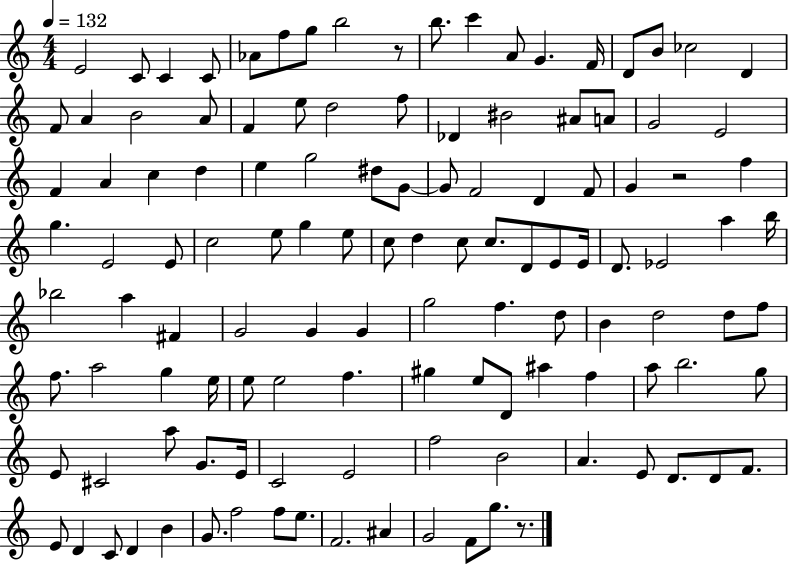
E4/h C4/e C4/q C4/e Ab4/e F5/e G5/e B5/h R/e B5/e. C6/q A4/e G4/q. F4/s D4/e B4/e Cb5/h D4/q F4/e A4/q B4/h A4/e F4/q E5/e D5/h F5/e Db4/q B#4/h A#4/e A4/e G4/h E4/h F4/q A4/q C5/q D5/q E5/q G5/h D#5/e G4/e G4/e F4/h D4/q F4/e G4/q R/h F5/q G5/q. E4/h E4/e C5/h E5/e G5/q E5/e C5/e D5/q C5/e C5/e. D4/e E4/e E4/s D4/e. Eb4/h A5/q B5/s Bb5/h A5/q F#4/q G4/h G4/q G4/q G5/h F5/q. D5/e B4/q D5/h D5/e F5/e F5/e. A5/h G5/q E5/s E5/e E5/h F5/q. G#5/q E5/e D4/e A#5/q F5/q A5/e B5/h. G5/e E4/e C#4/h A5/e G4/e. E4/s C4/h E4/h F5/h B4/h A4/q. E4/e D4/e. D4/e F4/e. E4/e D4/q C4/e D4/q B4/q G4/e. F5/h F5/e E5/e. F4/h. A#4/q G4/h F4/e G5/e. R/e.